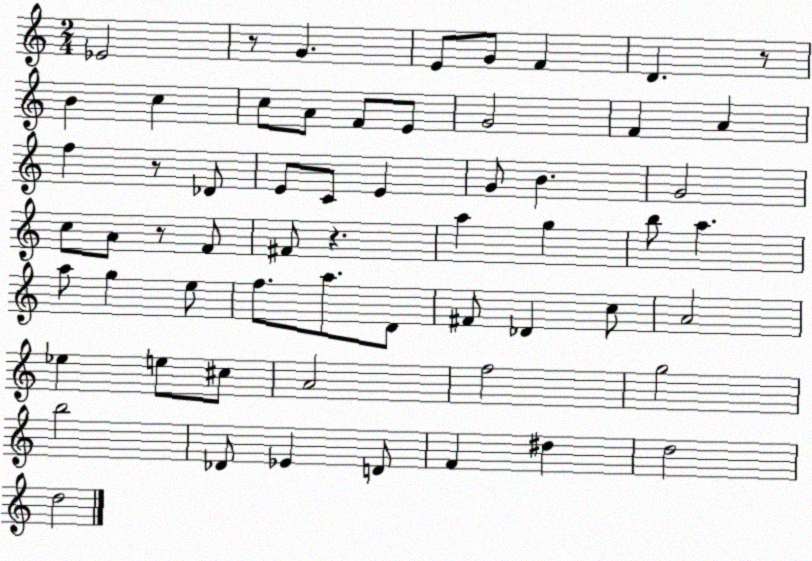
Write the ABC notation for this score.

X:1
T:
M:2/4
L:1/8
K:C
_E4 | z G3 | E G F2 | D3 z |
B2 c2 | c A F E | G4 | F2 A2 |
f2 z _D | E C E2 | G B3 | G4 |
c A z F | ^F z3 | a2 g2 | b a3 |
a g2 e | f3/2 a3/2 D | ^F _D2 c | A4 |
_e2 =e ^c | A4 | f4 | g4 |
b4 | _D _E2 =D | F2 ^d2 | d4 |
d4 |]